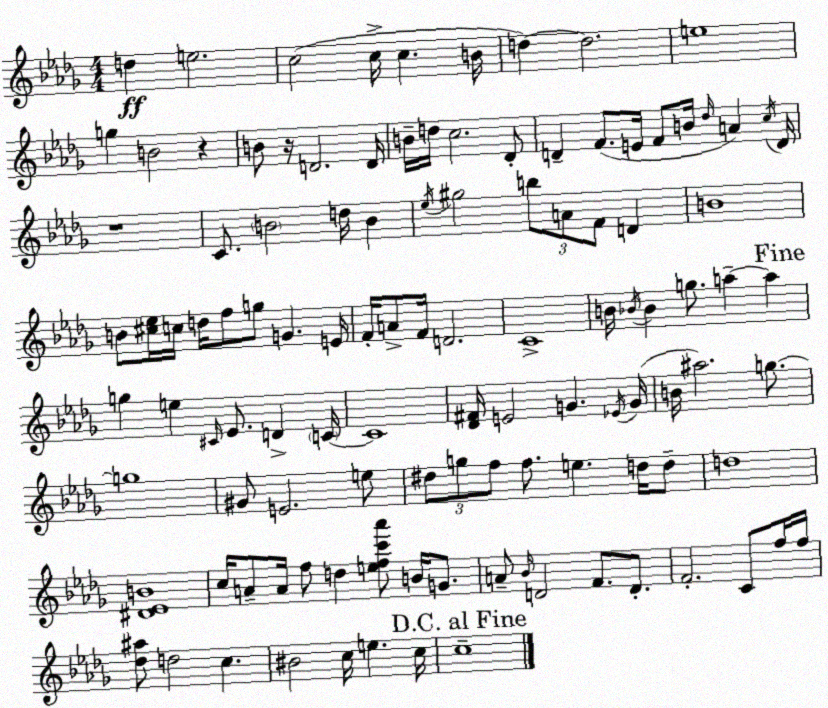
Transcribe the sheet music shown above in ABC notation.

X:1
T:
M:4/4
L:1/8
K:Bbm
!ff!=d2 =e6 | (c4 !accent!c/2 c3 =B/2 | =d2-) =d6 | =e8 |
=g2 =B4 z2 | =B z/2 =D6 =D/2 | !tenuto!=B/2 =d/2 c6 ._D | !tenuto!=D2 (F3/2 =E/2 F =B/2 {_d/2} =A2) {/c/2} =D/2 |
z8 | C3/2 =B4 =d/2 =B2 | {/e/2} ^g4 (3=b =A F =D2 | =B8 |
=B [^ce]/2 =c/2 =d/2 f =g =G3 =E/2 | .F/2 !accent!=A F/2 =D6 | !accent!C8 | =B/2 {/_B/2} _B2 =g3/2 !tenuto!=a2- =a2 "^Fine"|
=g2 =e2 {^C/2} _E3/2 !accent!=D2 =C/2- | C8 | [D^F]/2 =E4 =G3 {/_E/2} (=G/2 | =B/2 ^a6) =g3/2- |
=g8 | ^G =E6 =e | (3^d =g f f3/2 =e3 =d/2 !tenuto!=d | =d8 |
[^DE=B]8 | c/2 !tenuto!=A =A/2 f =d2 [=efc'_a'] =B/2 =G3/2 | !tenuto!=A {B/2} =D4 F3/2 .=D3/2 | .F6 C f/2 f/2 |
[d^a] =d4 c3 | ^B4 c/2 =e3 c/2 | !tenuto!c8 "^D.C. al Fine"|]